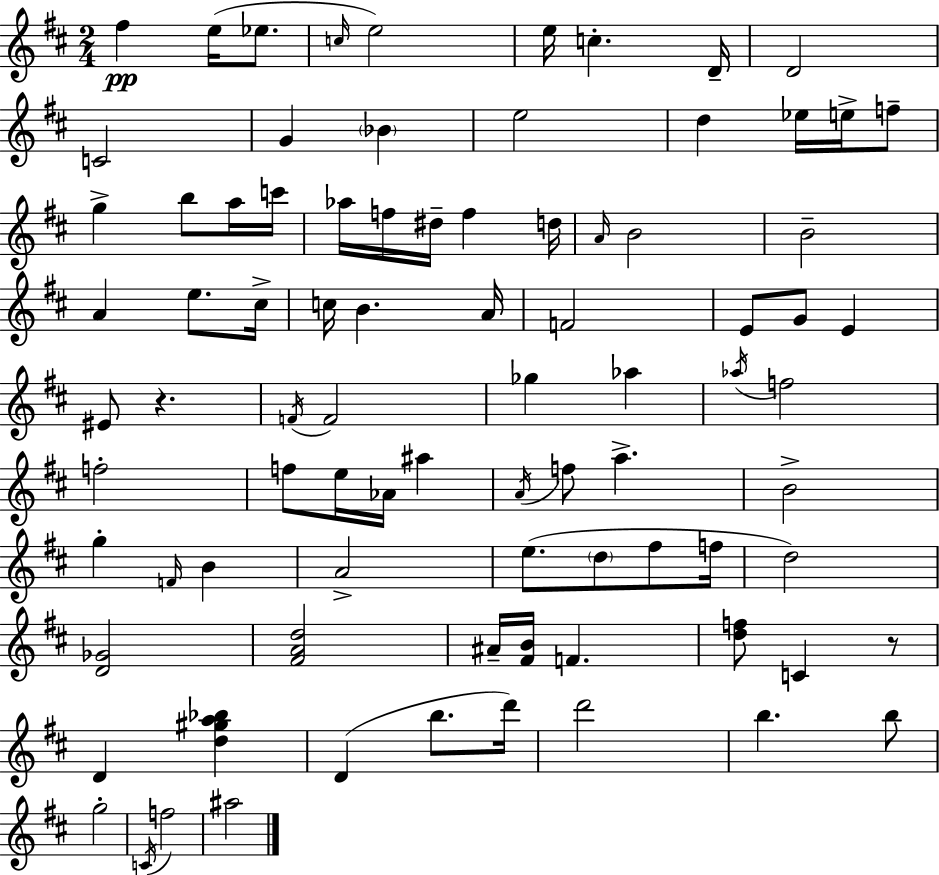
{
  \clef treble
  \numericTimeSignature
  \time 2/4
  \key d \major
  fis''4\pp e''16( ees''8. | \grace { c''16 }) e''2 | e''16 c''4.-. d'16-- | d'2 | \break c'2 | g'4 \parenthesize bes'4 | e''2 | d''4 ees''16 e''16-> f''8-- | \break g''4-> b''8 a''16 c'''16 | aes''16 f''16 dis''16-- f''4 d''16 | \grace { a'16 } b'2 | b'2-- | \break a'4 e''8. cis''16-> | c''16 b'4. a'16 | f'2 | e'8 g'8 e'4 | \break eis'8 r4. | \acciaccatura { f'16 } f'2 | ges''4 aes''4 | \acciaccatura { aes''16 } f''2 | \break f''2-. | f''8 e''16 aes'16 ais''4 | \acciaccatura { a'16 } f''8 a''4.-> | b'2-> | \break g''4-. \grace { f'16 } b'4 | a'2-> | e''8.( \parenthesize d''8 fis''8 f''16 | d''2) | \break <d' ges'>2 | <fis' a' d''>2 | ais'16-- <fis' b'>16 f'4. | <d'' f''>8 c'4 r8 | \break d'4 <d'' gis'' a'' bes''>4 | d'4( b''8. d'''16) | d'''2 | b''4. b''8 | \break g''2-. | \acciaccatura { c'16 } f''2 | ais''2 | \bar "|."
}